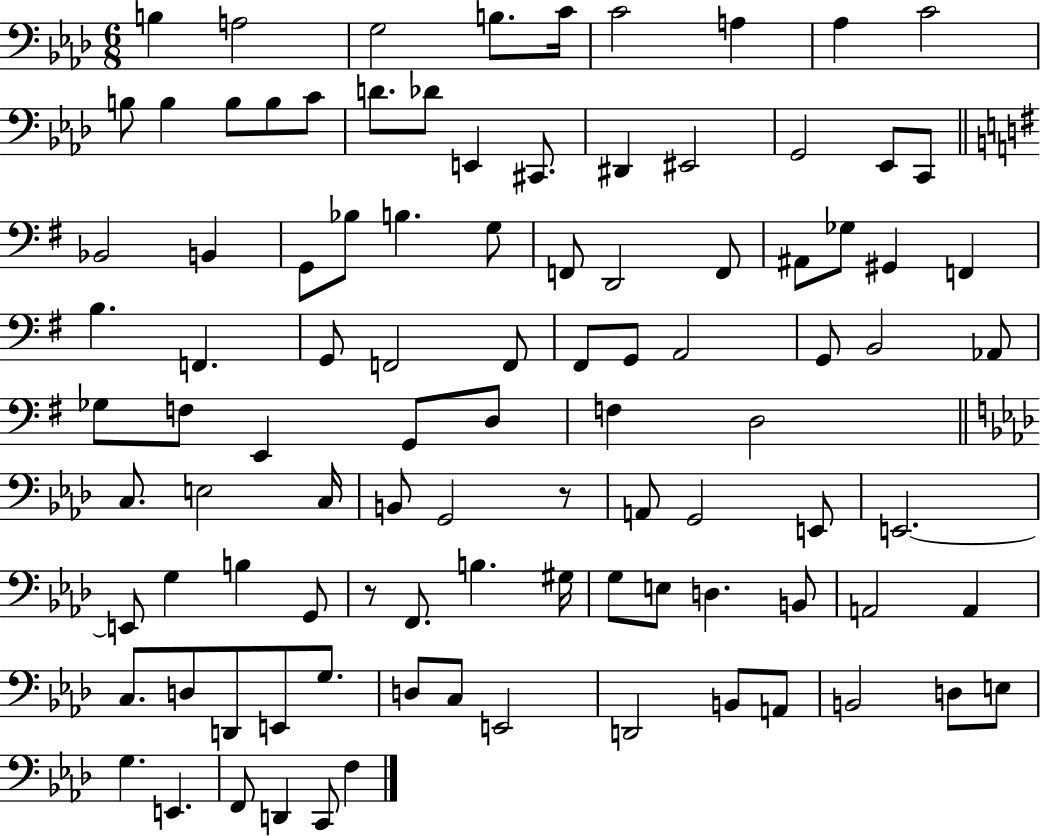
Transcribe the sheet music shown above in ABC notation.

X:1
T:
M:6/8
L:1/8
K:Ab clef=bass
=B,2 =A,4 | G,4 =B,3/2 C/2 | C4 =A,2 | A,2 C4 |
=B, =B,2 =B, =B, C | =D3/2 _D =E,,2 ^C,,3/2 | ^D,,2 ^E,,4 | G,,4 E,, C,, ||
K:G clef=bass
_B,,4 =B,,2 | G,, _B, =B,3 G, | =F,, D,,4 =F,, | ^A,, _G, ^G,,2 =F,,2 |
B,3 =F,,3 | G,, =F,,4 =F,, | F,, G,, A,,4 | G,, B,,4 _A,, |
_G, =F, E,,2 =G,, D, | =F,2 D,4 ||
K:Fm clef=bass
C,3/2 =E,4 C,/2 | =B,, G,,4 z | =A,, G,,4 =E,, | =E,,6- |
=E,, G,2 =B,2 G,, | z F,,3/2 =B,3 ^G,/2 | G, =E, =D,3 =B,, | =A,,4 =A,,2 |
C,3/2 =D, =D,, =E,, G,3/2 | =D, C, =E,,4 | =D,,4 =B,, =A,, | =B,,4 =D, =E, |
G,3 =E,,3 | F,, =D,,2 C,, F,2 |]